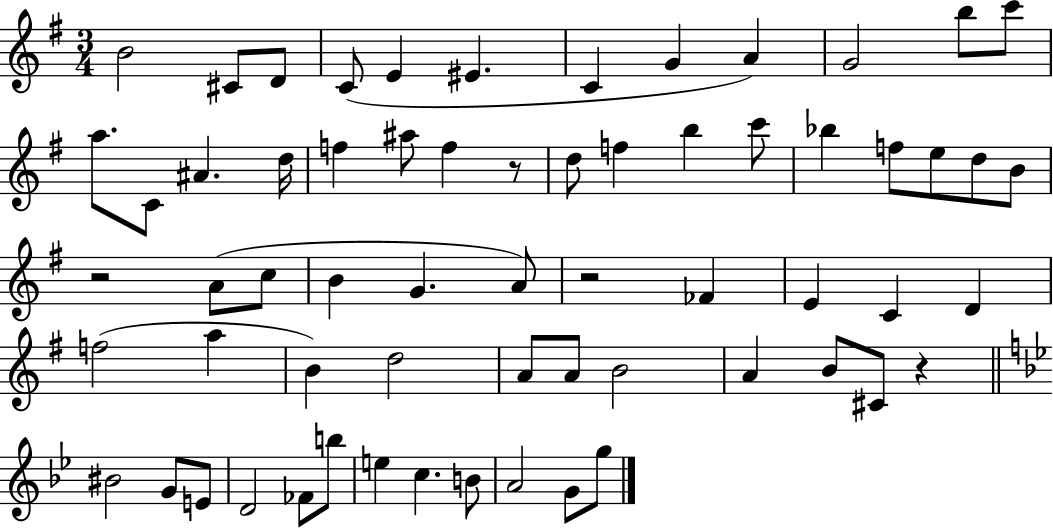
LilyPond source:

{
  \clef treble
  \numericTimeSignature
  \time 3/4
  \key g \major
  b'2 cis'8 d'8 | c'8( e'4 eis'4. | c'4 g'4 a'4) | g'2 b''8 c'''8 | \break a''8. c'8 ais'4. d''16 | f''4 ais''8 f''4 r8 | d''8 f''4 b''4 c'''8 | bes''4 f''8 e''8 d''8 b'8 | \break r2 a'8( c''8 | b'4 g'4. a'8) | r2 fes'4 | e'4 c'4 d'4 | \break f''2( a''4 | b'4) d''2 | a'8 a'8 b'2 | a'4 b'8 cis'8 r4 | \break \bar "||" \break \key bes \major bis'2 g'8 e'8 | d'2 fes'8 b''8 | e''4 c''4. b'8 | a'2 g'8 g''8 | \break \bar "|."
}